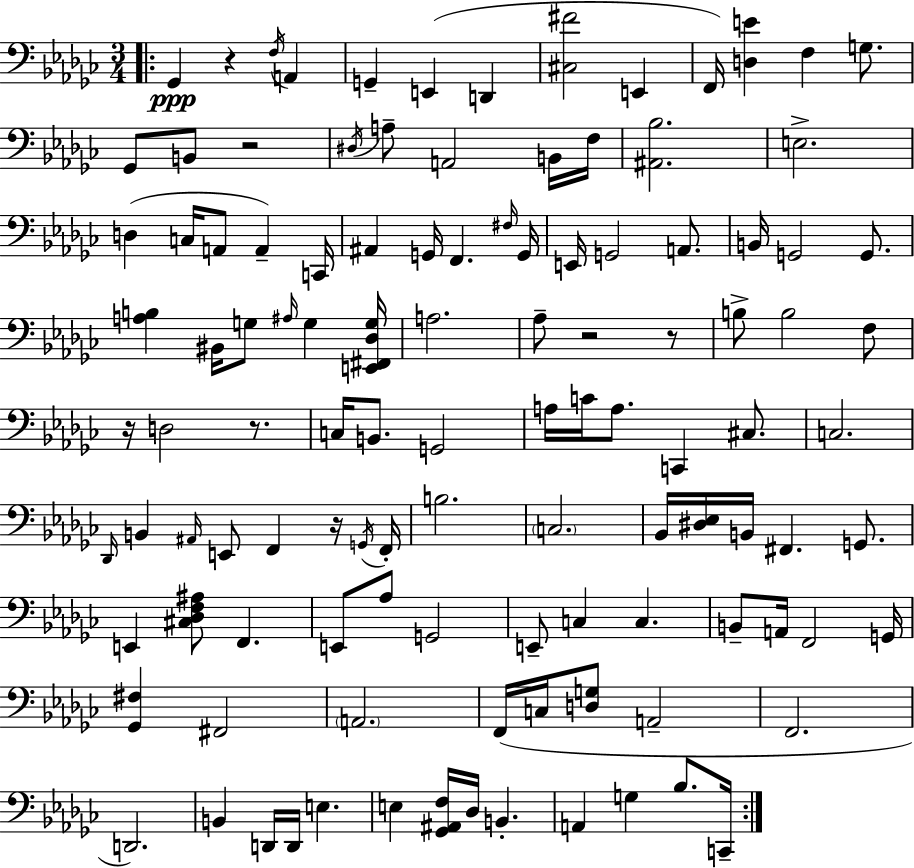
Gb2/q R/q {F3/s} A2/q G2/q E2/q D2/q [C#3,F#4]/h E2/q F2/s [D3,E4]/q F3/q G3/e. Gb2/e B2/e R/h {D#3/s} A3/e A2/h B2/s F3/s [A#2,Bb3]/h. E3/h. D3/q C3/s A2/e A2/q C2/s A#2/q G2/s F2/q. {F#3/s} G2/s E2/s G2/h A2/e. B2/s G2/h G2/e. [A3,B3]/q B#2/s G3/e {A#3/s} G3/q [E2,F#2,Db3,G3]/s A3/h. Ab3/e R/h R/e B3/e B3/h F3/e R/s D3/h R/e. C3/s B2/e. G2/h A3/s C4/s A3/e. C2/q C#3/e. C3/h. {Db2/s} B2/q {A#2/s} E2/e F2/q R/s {G2/s} F2/s B3/h. C3/h. Bb2/s [D#3,Eb3]/s B2/s F#2/q. G2/e. E2/q [C#3,Db3,F3,A#3]/e F2/q. E2/e Ab3/e G2/h E2/e C3/q C3/q. B2/e A2/s F2/h G2/s [Gb2,F#3]/q F#2/h A2/h. F2/s C3/s [D3,G3]/e A2/h F2/h. D2/h. B2/q D2/s D2/s E3/q. E3/q [Gb2,A#2,F3]/s Db3/s B2/q. A2/q G3/q Bb3/e. C2/s